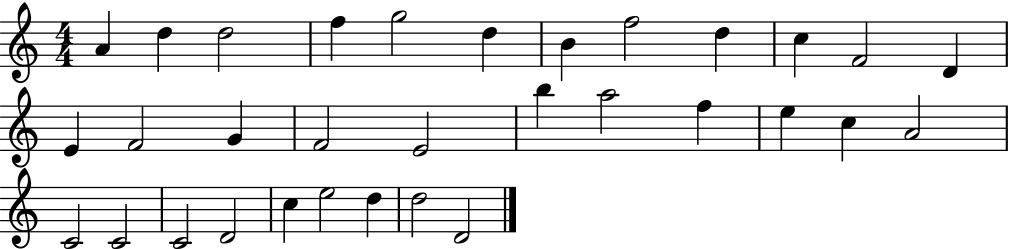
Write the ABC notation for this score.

X:1
T:
M:4/4
L:1/8
K:C
A2 d2 d4 | f2 g4 d2 | B2 f4 d2 | c2 F4 D2 |
E2 F4 G2 | F4 E4 | b2 a4 f2 | e2 c2 A4 |
C4 C4 | C4 D4 | c2 e4 d2 | d4 D4 |]